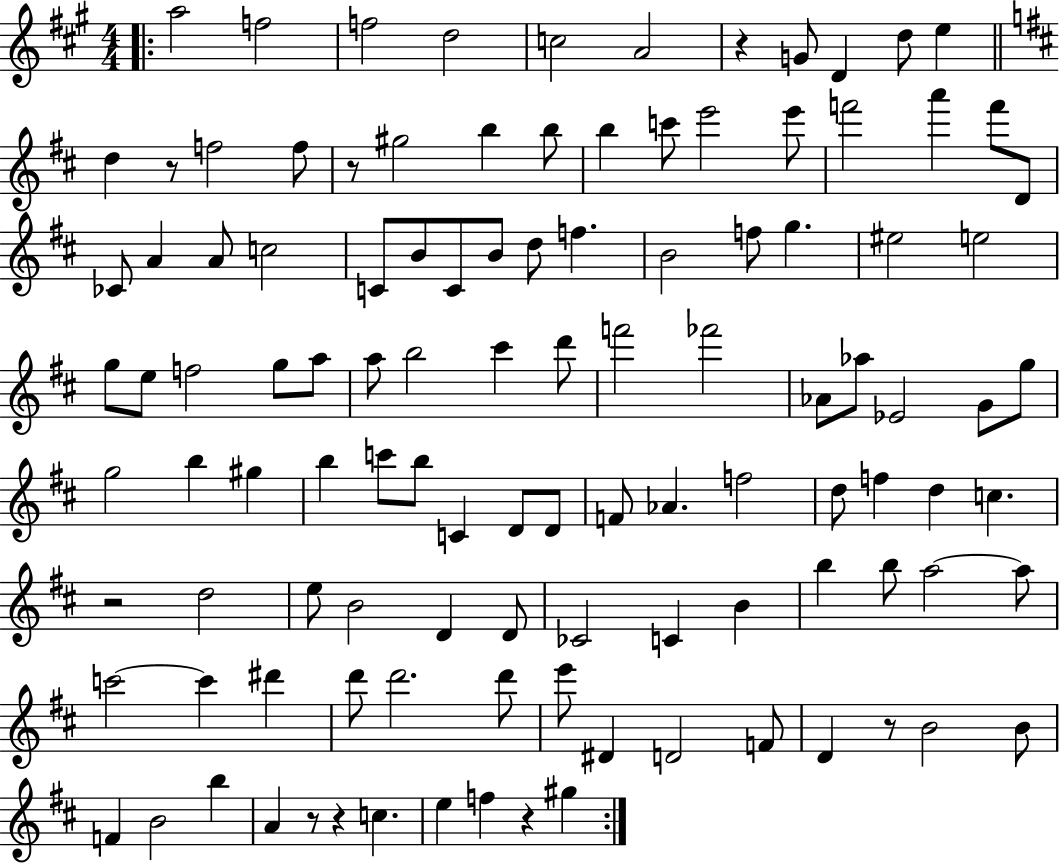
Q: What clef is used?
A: treble